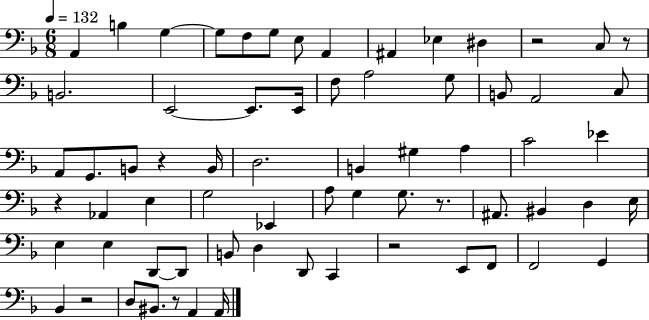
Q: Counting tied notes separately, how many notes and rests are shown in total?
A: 68